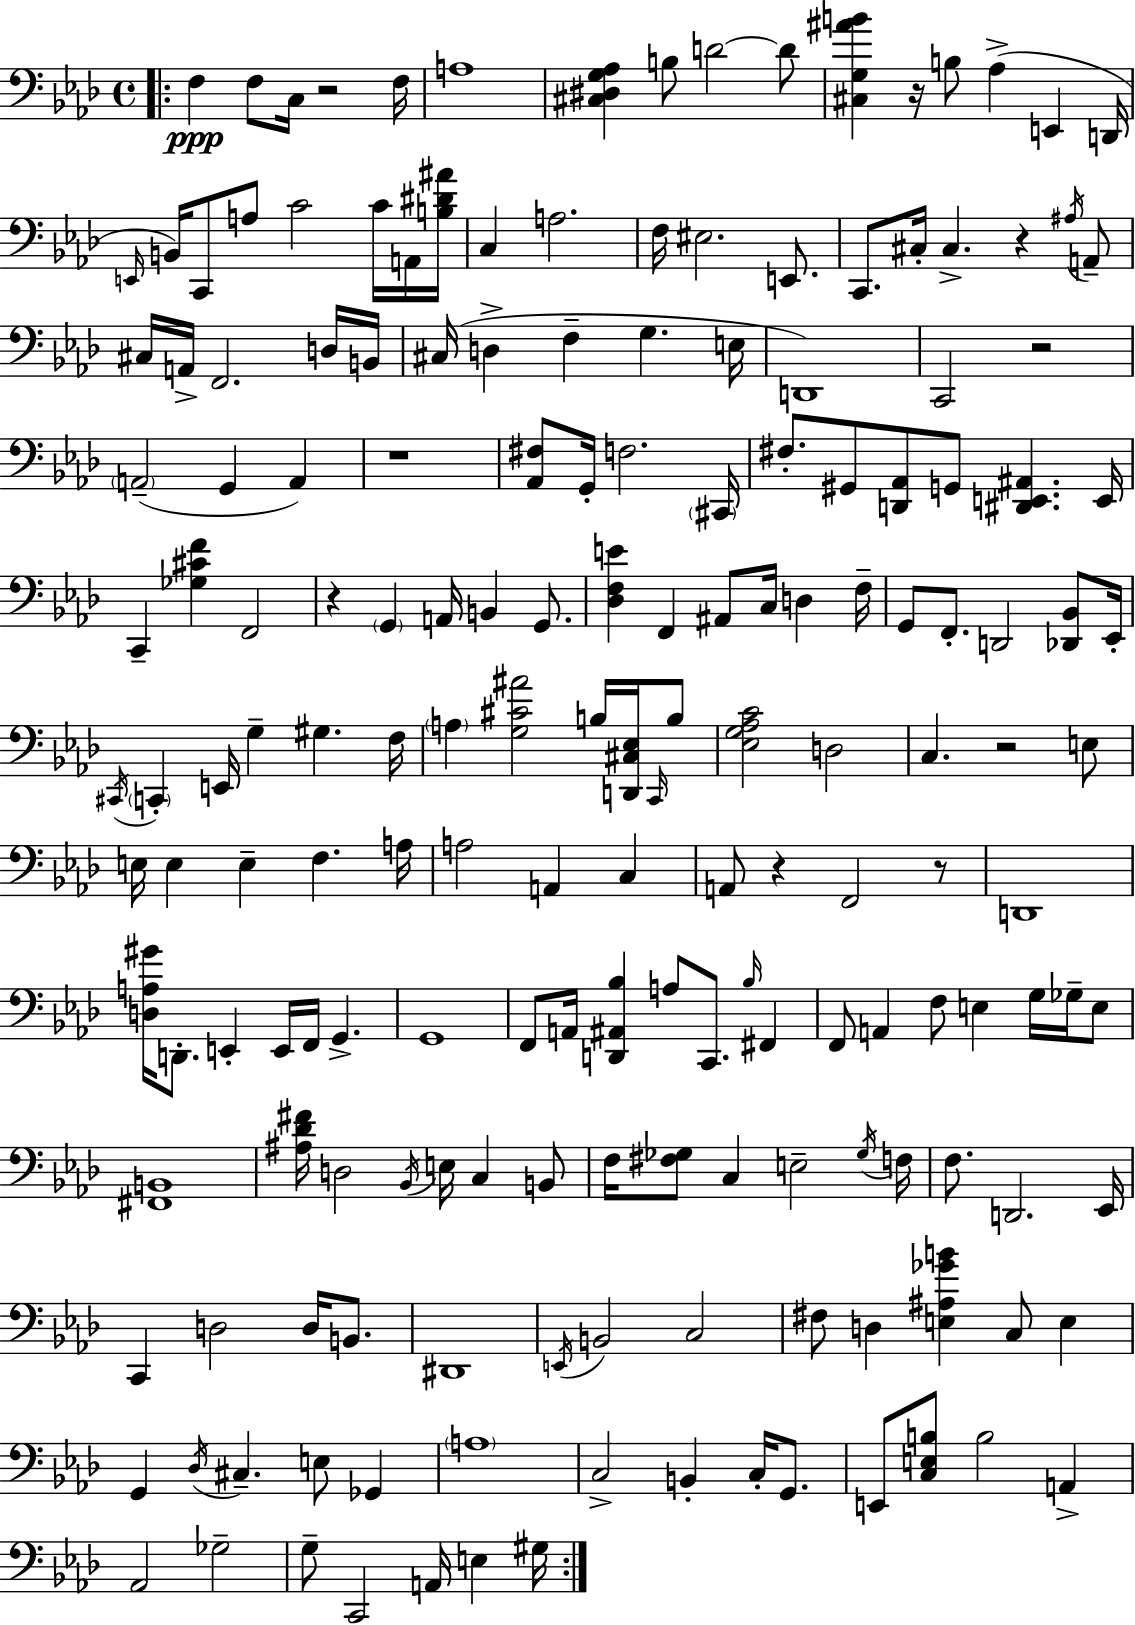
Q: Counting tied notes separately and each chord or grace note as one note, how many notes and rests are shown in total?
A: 182